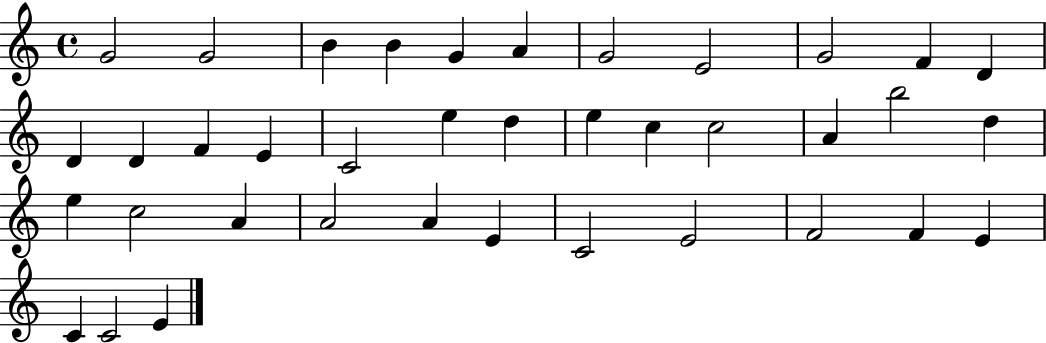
X:1
T:
M:C
L:1/8
K:C
G4 G4 | B2 B2 G2 A2 | G4 E4 | G4 F2 D2 |
D2 D2 F2 E2 | C4 e2 d2 | e2 c2 c4 | A2 b4 d2 |
e2 c4 A2 | A4 A2 E2 | C4 E4 | F4 F2 E2 |
C2 C4 E2 |]